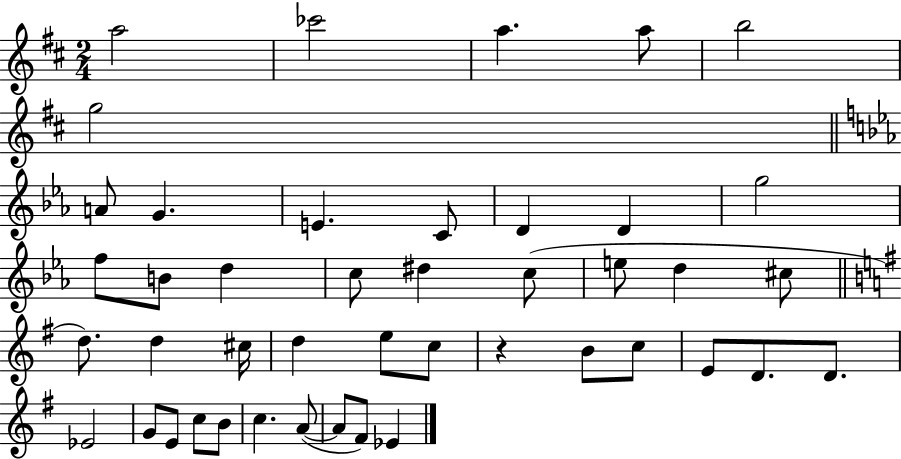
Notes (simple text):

A5/h Cb6/h A5/q. A5/e B5/h G5/h A4/e G4/q. E4/q. C4/e D4/q D4/q G5/h F5/e B4/e D5/q C5/e D#5/q C5/e E5/e D5/q C#5/e D5/e. D5/q C#5/s D5/q E5/e C5/e R/q B4/e C5/e E4/e D4/e. D4/e. Eb4/h G4/e E4/e C5/e B4/e C5/q. A4/e A4/e F#4/e Eb4/q